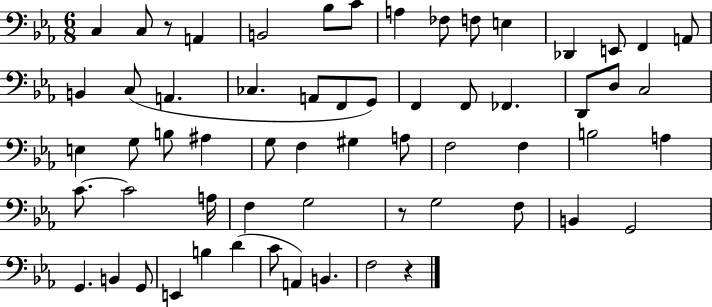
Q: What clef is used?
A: bass